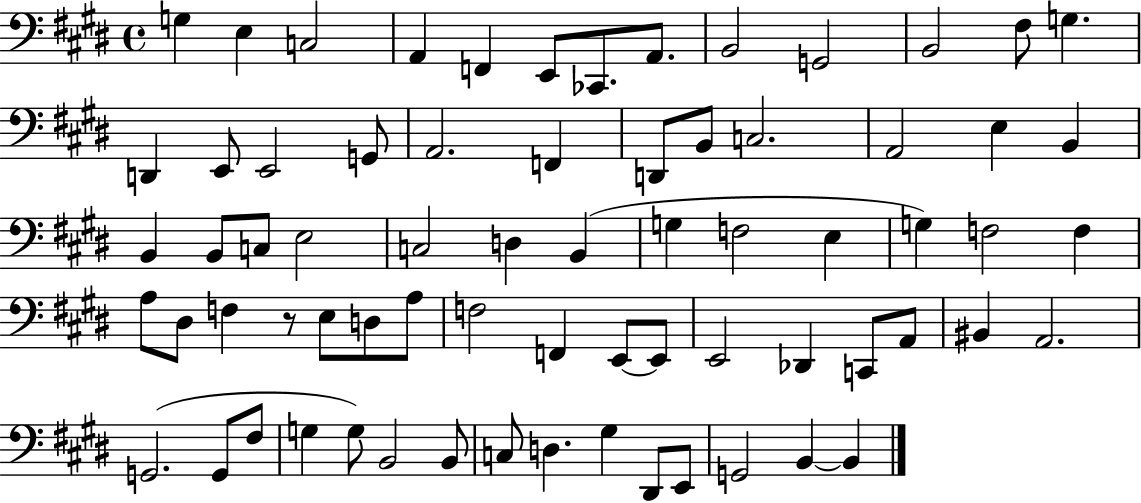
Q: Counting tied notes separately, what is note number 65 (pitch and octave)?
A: D#2